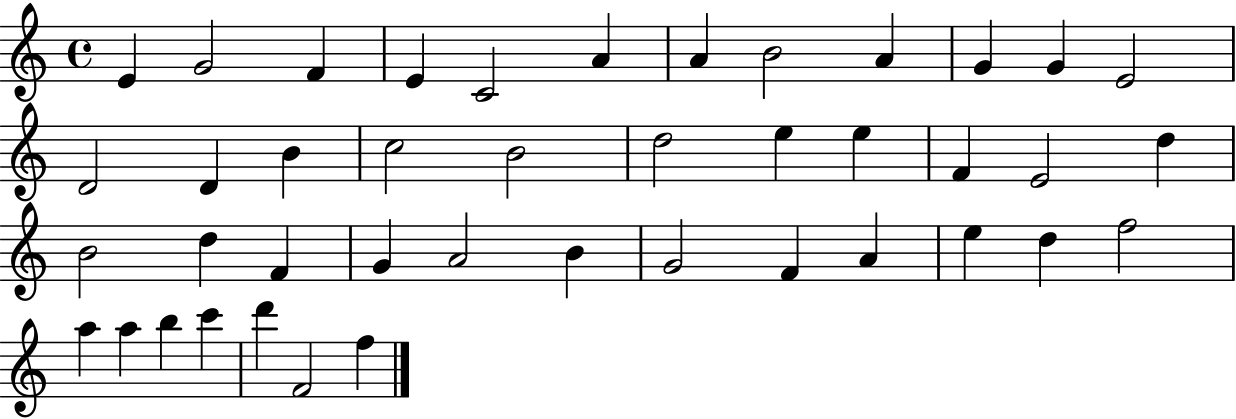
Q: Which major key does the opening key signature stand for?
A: C major